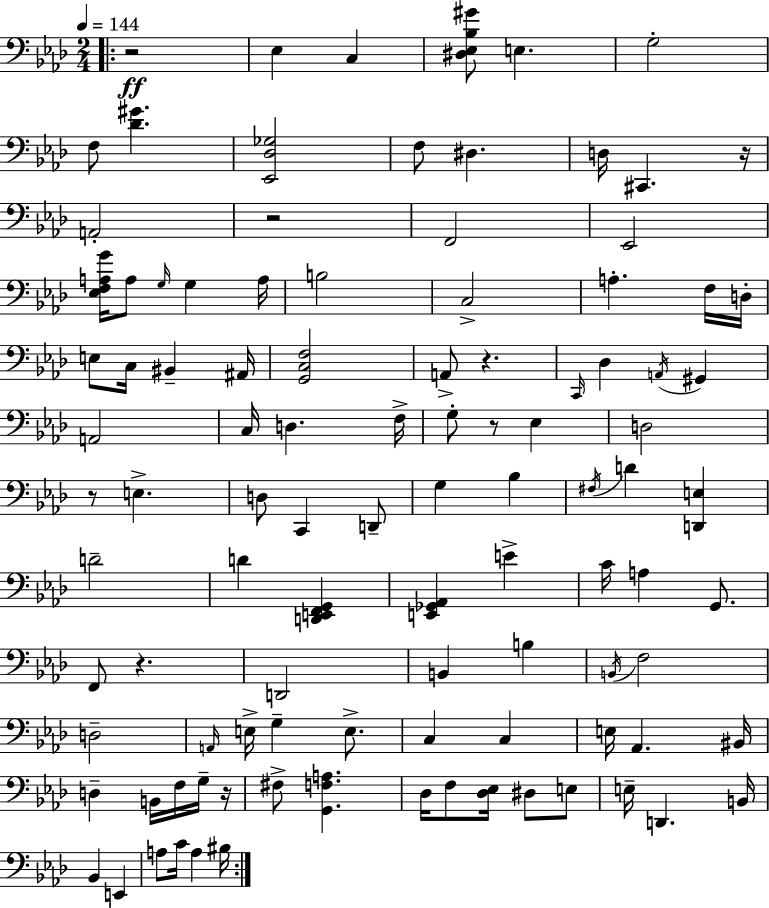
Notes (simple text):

R/h Eb3/q C3/q [D#3,Eb3,Bb3,G#4]/e E3/q. G3/h F3/e [Db4,G#4]/q. [Eb2,Db3,Gb3]/h F3/e D#3/q. D3/s C#2/q. R/s A2/h R/h F2/h Eb2/h [Eb3,F3,A3,G4]/s A3/e {G3/s} G3/q A3/s B3/h C3/h A3/q. F3/s D3/s E3/e C3/s B#2/q A#2/s [G2,C3,F3]/h A2/e R/q. {C2/s} Db3/q {A2/s} G#2/q A2/h C3/s D3/q. F3/s G3/e R/e Eb3/q D3/h R/e E3/q. D3/e C2/q D2/e G3/q Bb3/q {F#3/s} D4/q [D2,E3]/q D4/h D4/q [D2,E2,F2,G2]/q [E2,Gb2,Ab2]/q E4/q C4/s A3/q G2/e. F2/e R/q. D2/h B2/q B3/q {B2/s} F3/h D3/h {A2/s} E3/s G3/q E3/e. C3/q C3/q E3/s Ab2/q. B#2/s D3/q B2/s F3/s G3/s R/s F#3/e [G2,F3,A3]/q. Db3/s F3/e [Db3,Eb3]/s D#3/e E3/e E3/s D2/q. B2/s Bb2/q E2/q A3/e C4/s A3/q B#3/s